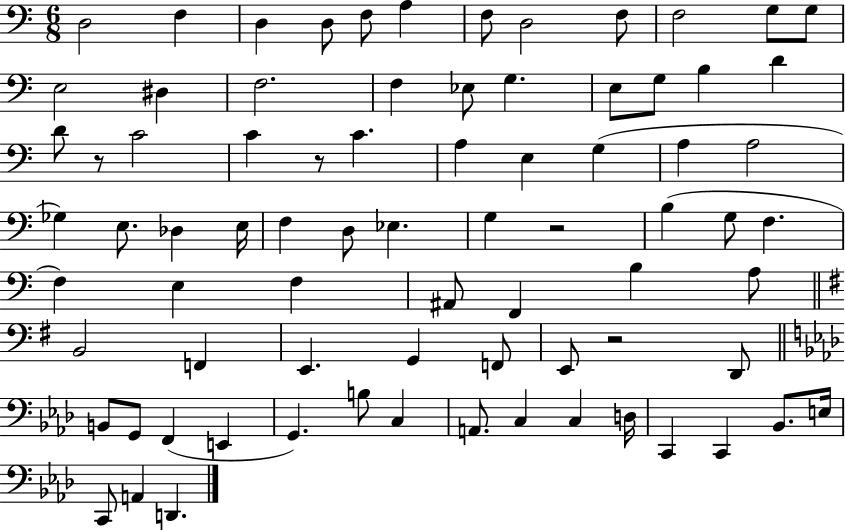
{
  \clef bass
  \numericTimeSignature
  \time 6/8
  \key c \major
  d2 f4 | d4 d8 f8 a4 | f8 d2 f8 | f2 g8 g8 | \break e2 dis4 | f2. | f4 ees8 g4. | e8 g8 b4 d'4 | \break d'8 r8 c'2 | c'4 r8 c'4. | a4 e4 g4( | a4 a2 | \break ges4) e8. des4 e16 | f4 d8 ees4. | g4 r2 | b4( g8 f4. | \break f4) e4 f4 | ais,8 f,4 b4 a8 | \bar "||" \break \key g \major b,2 f,4 | e,4. g,4 f,8 | e,8 r2 d,8 | \bar "||" \break \key aes \major b,8 g,8 f,4( e,4 | g,4.) b8 c4 | a,8. c4 c4 d16 | c,4 c,4 bes,8. e16 | \break c,8 a,4 d,4. | \bar "|."
}